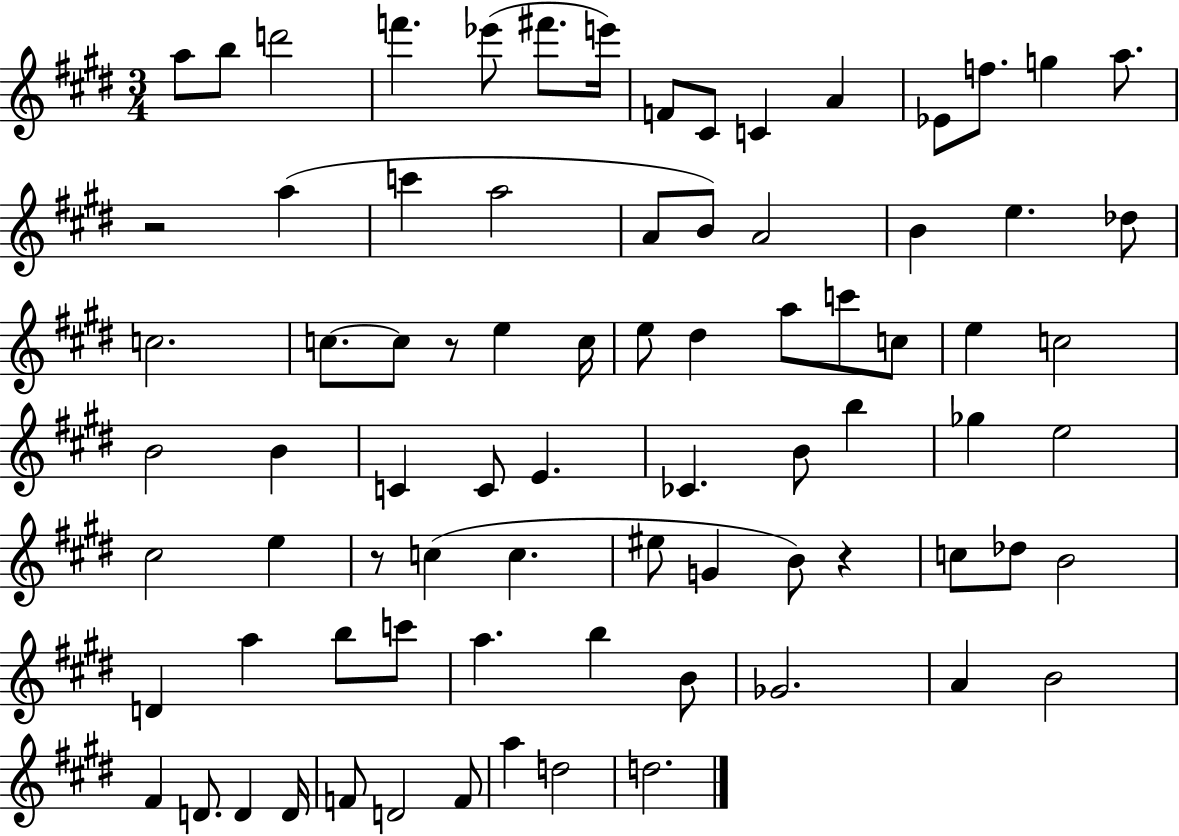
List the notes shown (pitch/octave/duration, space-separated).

A5/e B5/e D6/h F6/q. Eb6/e F#6/e. E6/s F4/e C#4/e C4/q A4/q Eb4/e F5/e. G5/q A5/e. R/h A5/q C6/q A5/h A4/e B4/e A4/h B4/q E5/q. Db5/e C5/h. C5/e. C5/e R/e E5/q C5/s E5/e D#5/q A5/e C6/e C5/e E5/q C5/h B4/h B4/q C4/q C4/e E4/q. Cb4/q. B4/e B5/q Gb5/q E5/h C#5/h E5/q R/e C5/q C5/q. E#5/e G4/q B4/e R/q C5/e Db5/e B4/h D4/q A5/q B5/e C6/e A5/q. B5/q B4/e Gb4/h. A4/q B4/h F#4/q D4/e. D4/q D4/s F4/e D4/h F4/e A5/q D5/h D5/h.